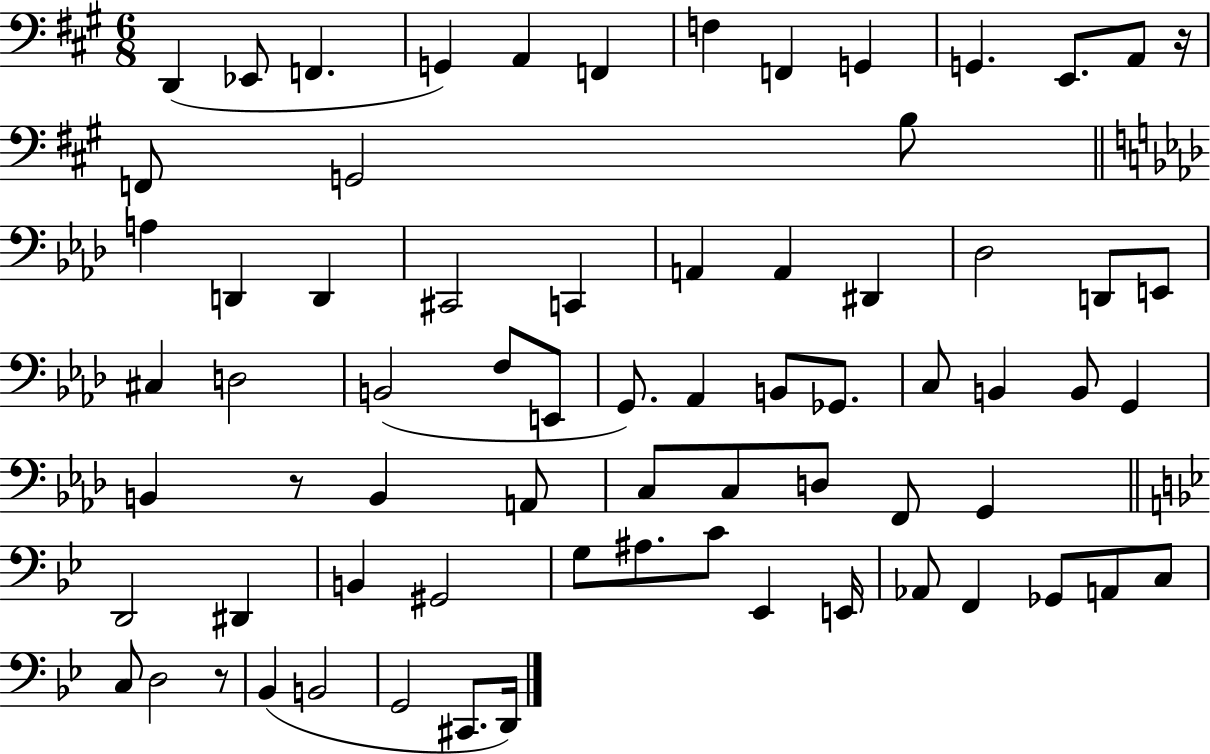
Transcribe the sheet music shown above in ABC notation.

X:1
T:
M:6/8
L:1/8
K:A clef=bass
(D,,2 _E,, =F,,3 | =G,,2) A,,2 =F,,2 | =F,2 =F,,2 =G,,2 | =G,,3 E,,3/2 A,, z/2 |
=F,, =G,,4 B, ||
K:Ab clef=bass
=A,2 =D,,2 =D,,2 | ^C,,4 =C,,2 | =A,,2 =A,,2 ^D,,2 | D,4 =D,, =E,, |
^C,2 =D,4 | (=B,,4 F, =E,, | G,,3/2) A,,2 =B,, _G,,3/2 | C, =B,,2 =B,, G,,2 |
=B,,2 z =B,,2 =A,, | C, C, =D, F,, G,,2 ||
K:Bb clef=bass
D,,4 ^D,,2 | =B,,2 ^G,,4 | G, ^A,3/2 C E,,2 =E,,/2 | _A,, F,,2 _G,, =A,, C, |
C, D,4 z | (B,,2 =B,,4 | G,,4 ^C,,3/2 D,,/2) |]